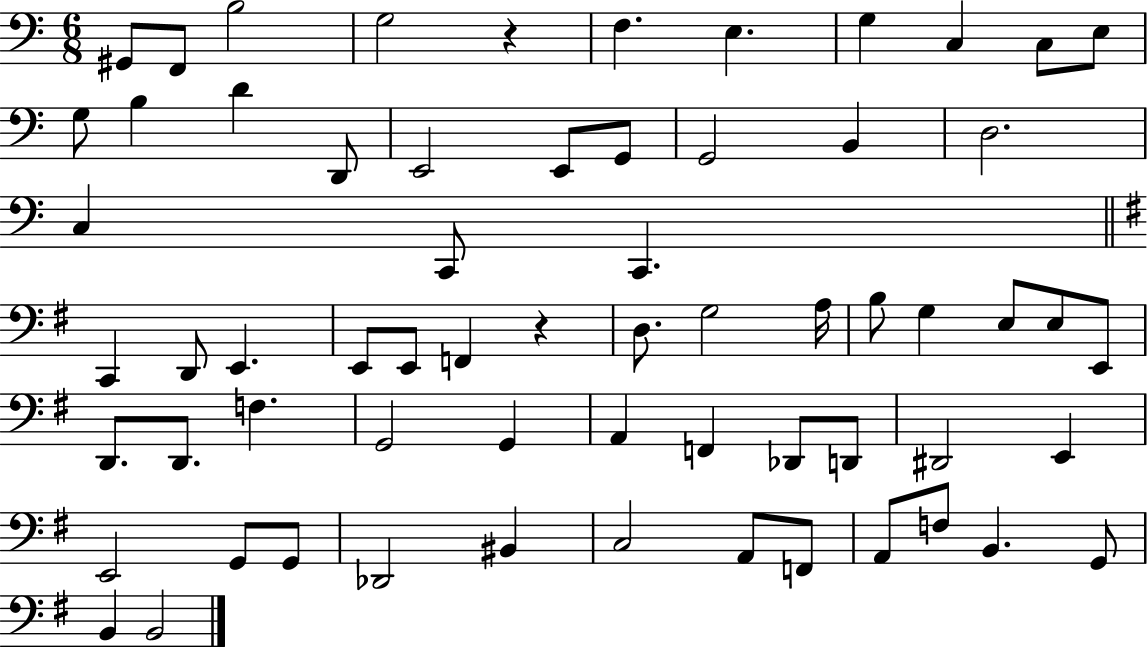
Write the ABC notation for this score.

X:1
T:
M:6/8
L:1/8
K:C clef=bass
^G,, F,, B,4 | G,4 z2 | F,3 E,3 | G,2 C,2 C, E, |
G, B,2 D2 D,, | E,,4 E,, G,, | G,,4 B,,2 | D,6 |
C,2 C,, C,,3 ||
K:G clef=bass
C,,2 D,, E,,3 | E,, E,, =F,,2 z2 | D,3/2 G,4 A,/2 | B, G,2 E, E, E,, |
D,,3/2 D,,3/2 =F,3 | G,,4 G,,2 | A,,2 =F,,2 _D,, =D,, | ^D,,4 E,,2 |
E,,4 G,, G,, | _D,,4 ^B,,2 | C,4 A,, =F,, | A,, =F, B,,3 G,, |
B,,2 B,,4 |]